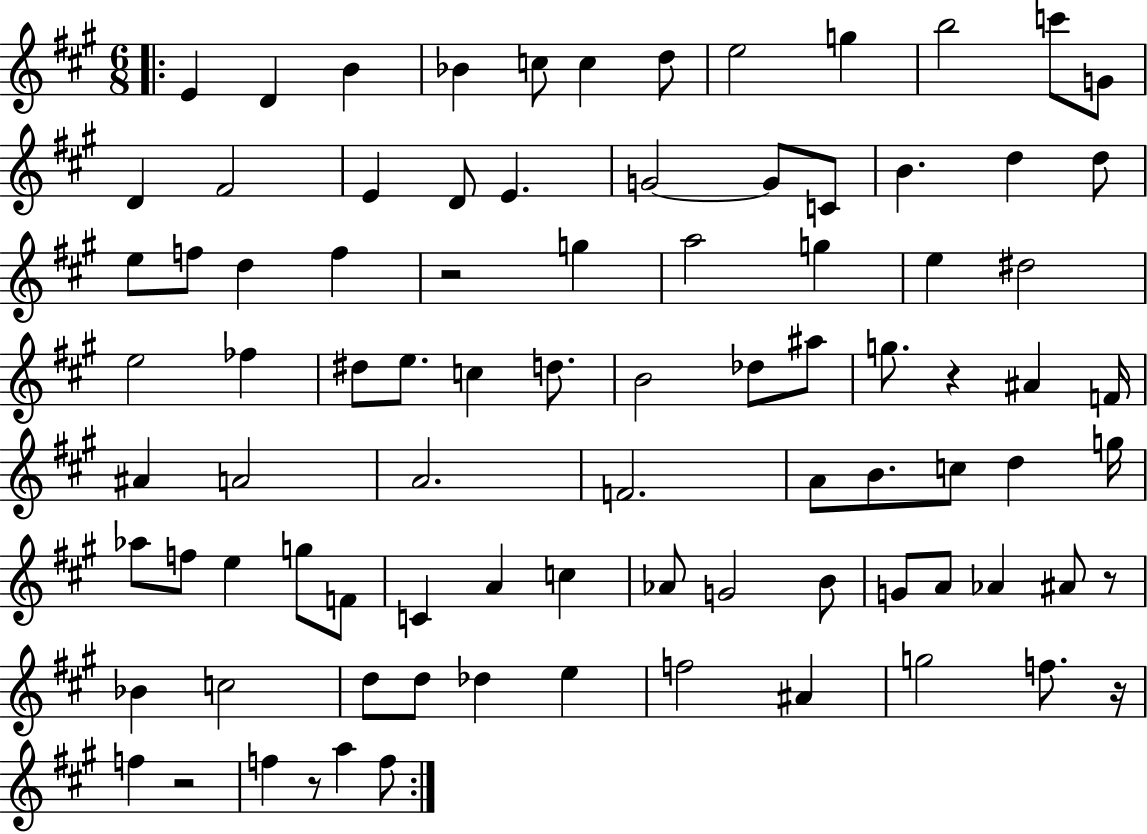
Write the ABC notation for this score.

X:1
T:
M:6/8
L:1/8
K:A
|: E2 D2 B2 | _B2 =c =c2 d | e4 =g2 | b4 =c' =G |
D2 F4 | E2 D E3 | =G4- =G =C | B3 d2 d |
e =f d2 =f2 | z4 =g2 | a4 =g2 | e2 ^d4 |
e4 _f2 | ^d e3/2 =c2 =d3/2 | B4 _d ^a | =g3/2 z2 ^A2 =F/2 |
^A2 =A4 | A6 | =F6 | A B3/2 =c d2 =g/2 |
_a =f e2 =g =F | =C2 A2 =c2 | _A =G4 B | =G A _A2 ^A z |
_B2 =c4 | d d _d2 e2 | =f4 ^A2 | =g4 =f3/2 z/2 |
=f2 z4 | =f2 z a2 =f :|